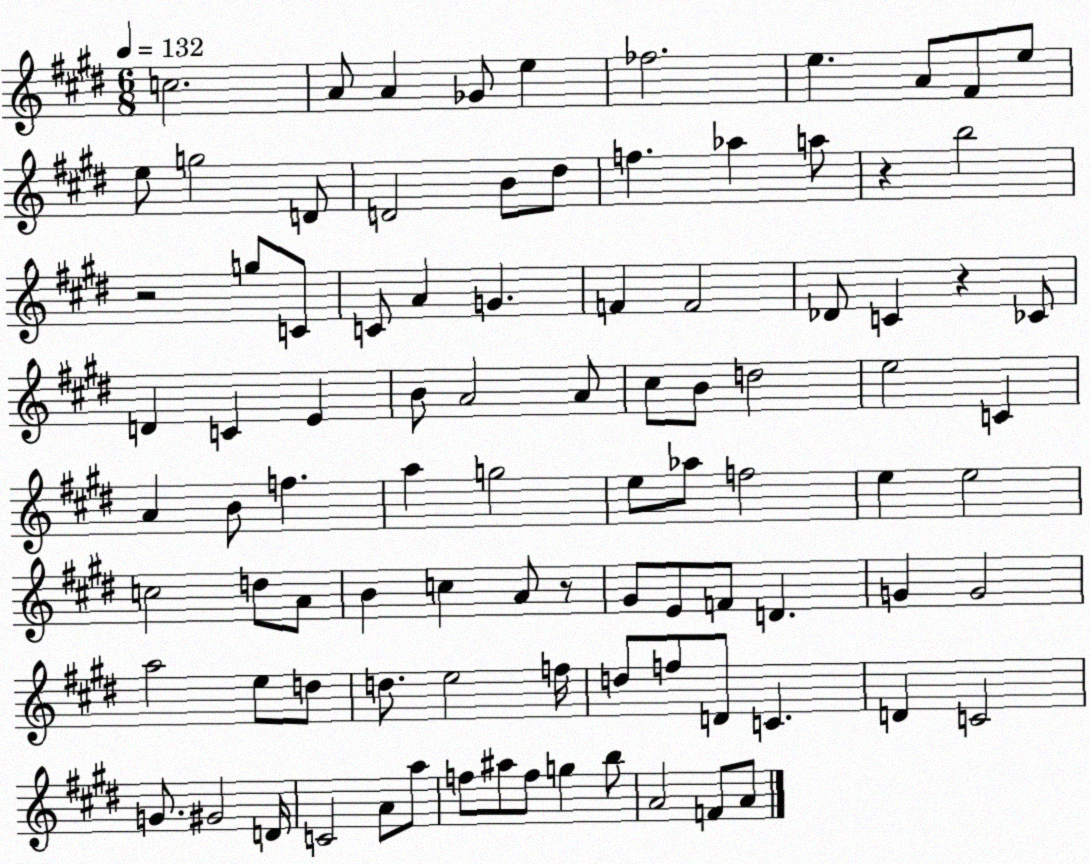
X:1
T:
M:6/8
L:1/8
Q:1/4=132
K:E
=c6 | A A2 _G e2 | _f6 | e3 A F e |
e =g4 =D | =D4 B ^d | =f3 _a2 =a | z2 b4 |
z4 =g =C | =C A2 =G3 | =F2 =F4 | _D =C2 z2 _C |
=D2 =C2 E2 | B A4 A | c B =d4 | e4 =C2 |
A2 B =f3 | a2 =g4 | e _a =f4 | e2 e4 |
=c4 =d A | B2 =c2 A z | G E =F =D3 | =G2 =G4 |
a4 e =d | =d3/2 e4 =f/2 | =d =f =D =C3 | =D2 =C4 |
=G3/2 ^G4 =D/2 | =C4 A a | =f ^a =f =g2 b | A4 =F A |]